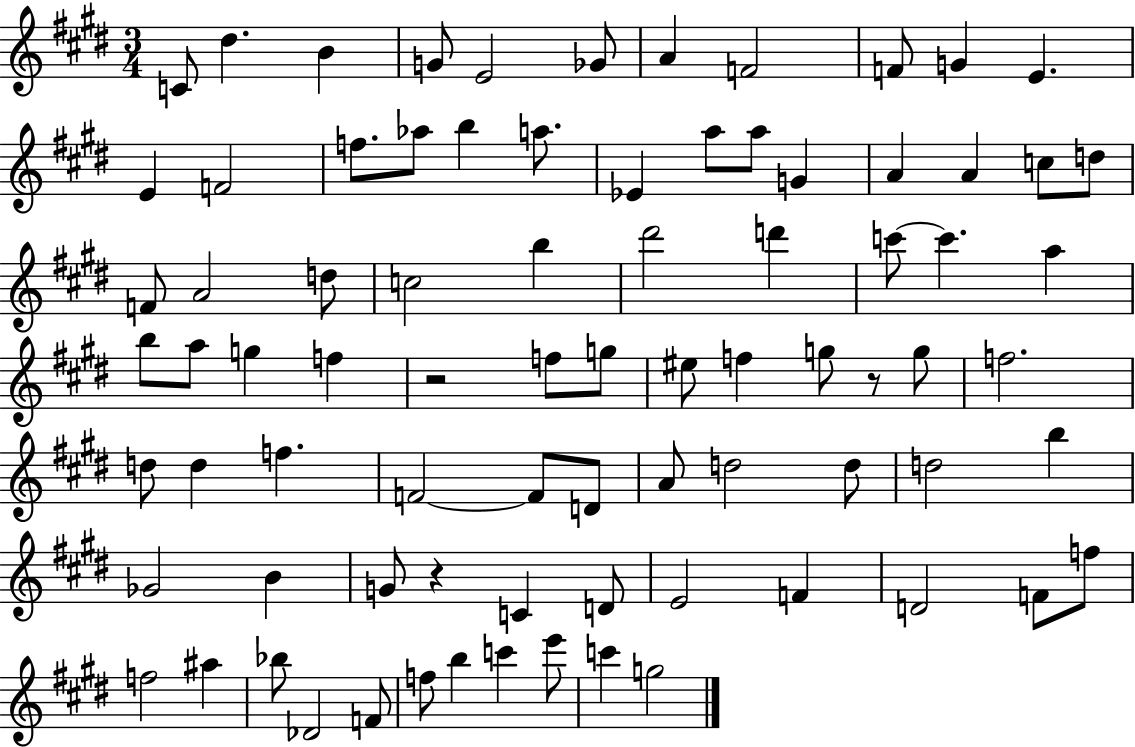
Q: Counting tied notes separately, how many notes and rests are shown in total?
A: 81